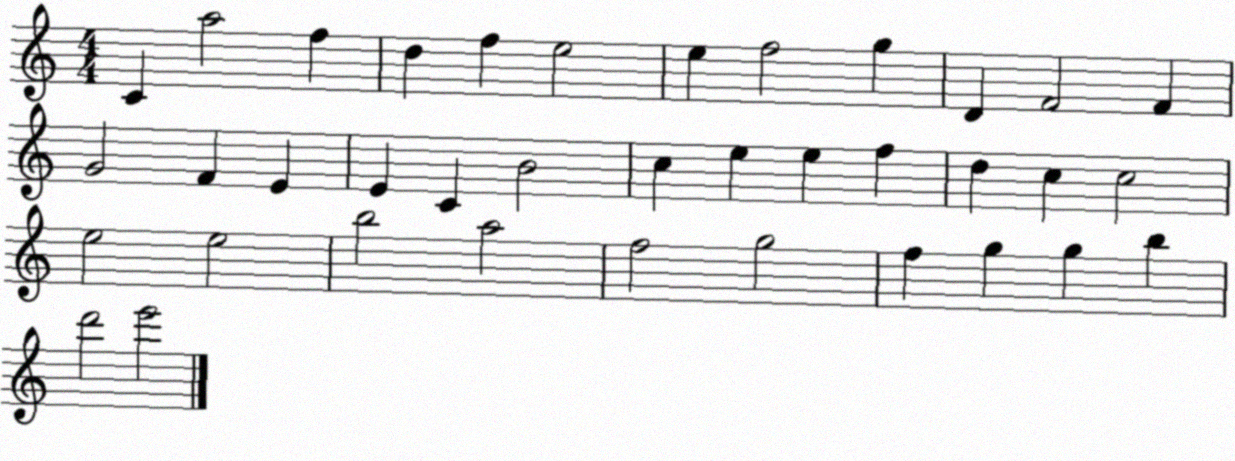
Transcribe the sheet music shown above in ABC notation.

X:1
T:
M:4/4
L:1/8
K:C
C2 a4 f2 | d2 f2 e4 | e2 f4 g2 | D2 F4 F2 |
G4 F2 E2 | E2 C2 B4 | c2 e2 e2 f2 | d2 c2 c4 |
e4 e4 | b4 a4 | f4 g4 | f2 g2 g2 b2 |
d'4 e'4 |]